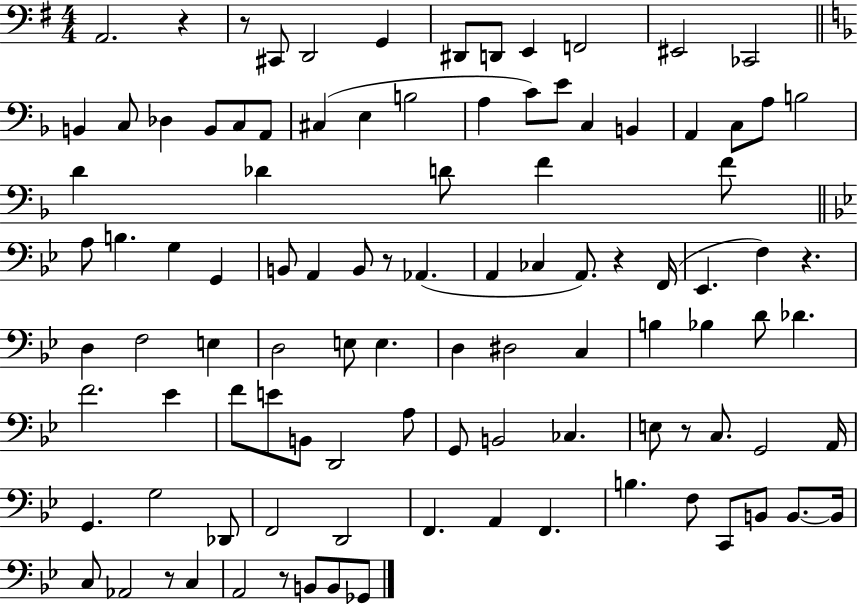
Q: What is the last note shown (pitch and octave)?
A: Gb2